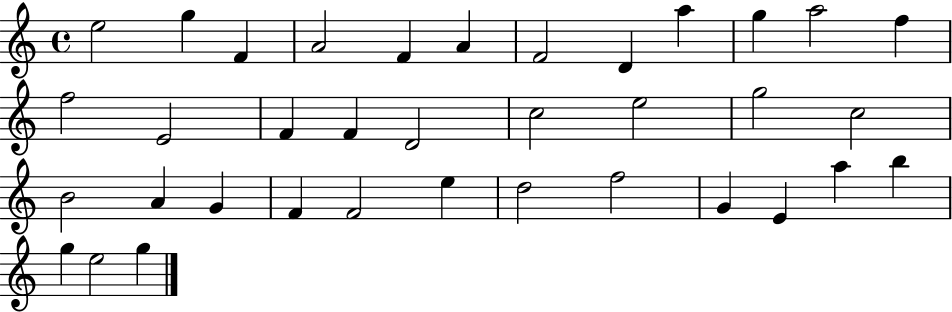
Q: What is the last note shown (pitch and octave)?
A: G5